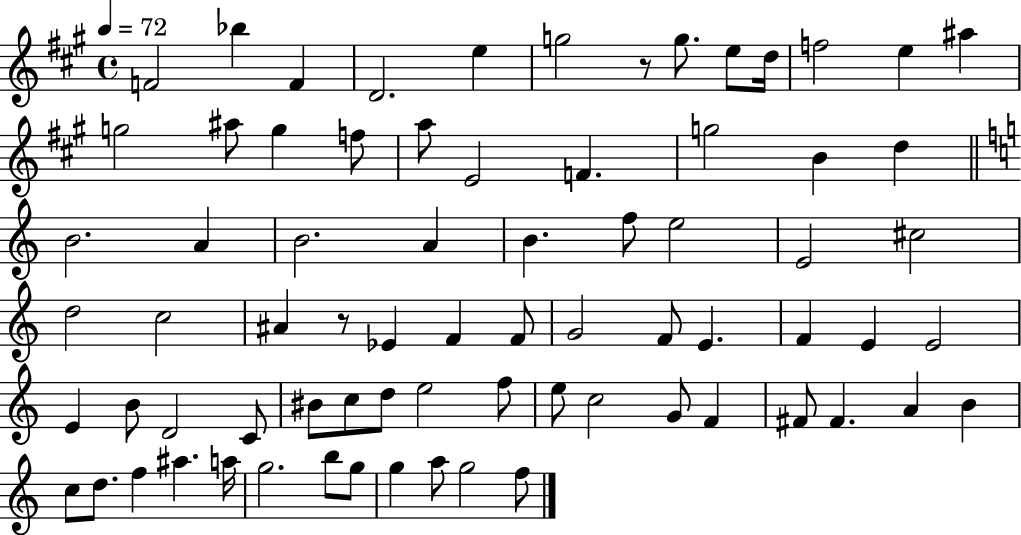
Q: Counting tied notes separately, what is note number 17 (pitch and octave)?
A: A5